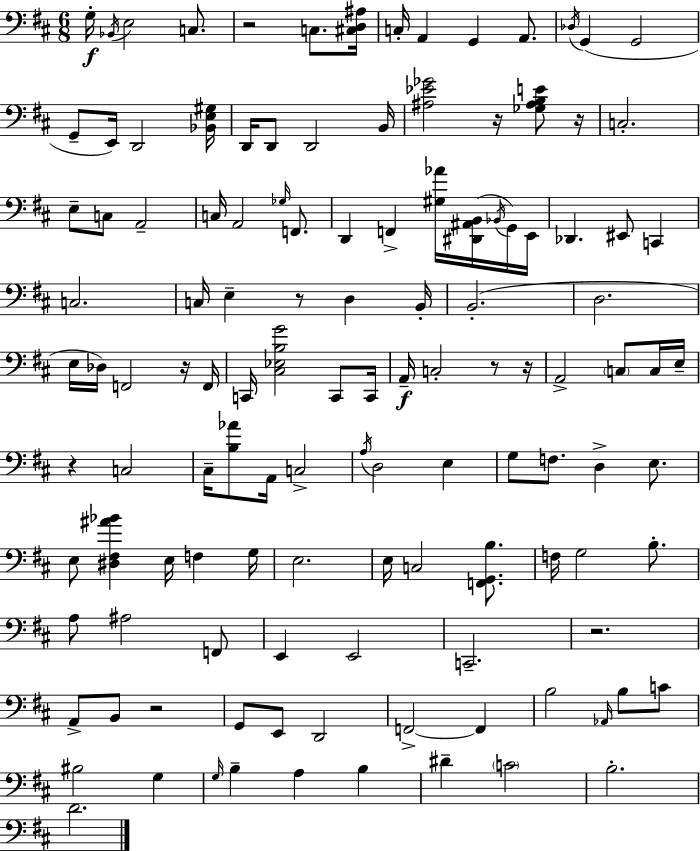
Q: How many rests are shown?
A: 10